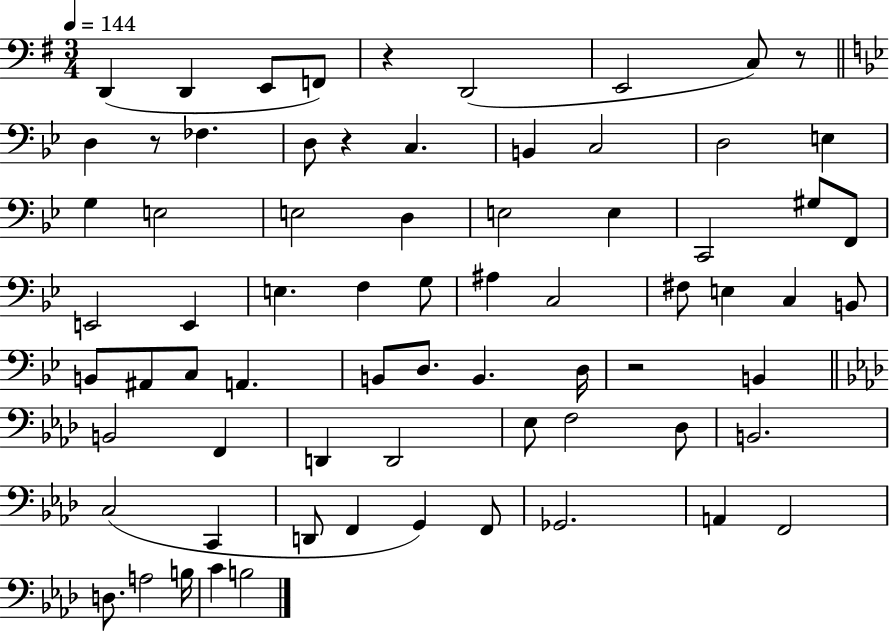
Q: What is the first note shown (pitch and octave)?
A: D2